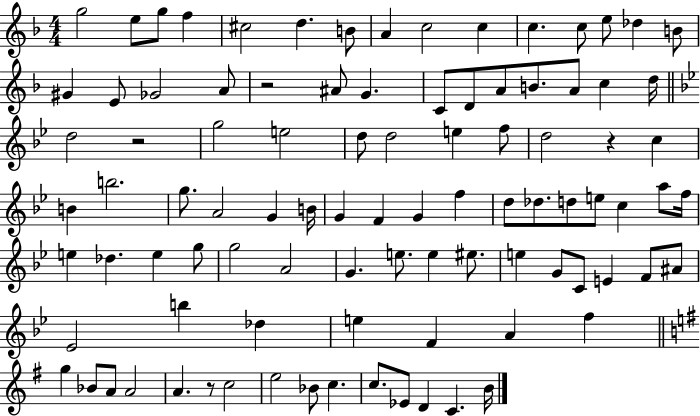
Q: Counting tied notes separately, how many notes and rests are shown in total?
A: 95